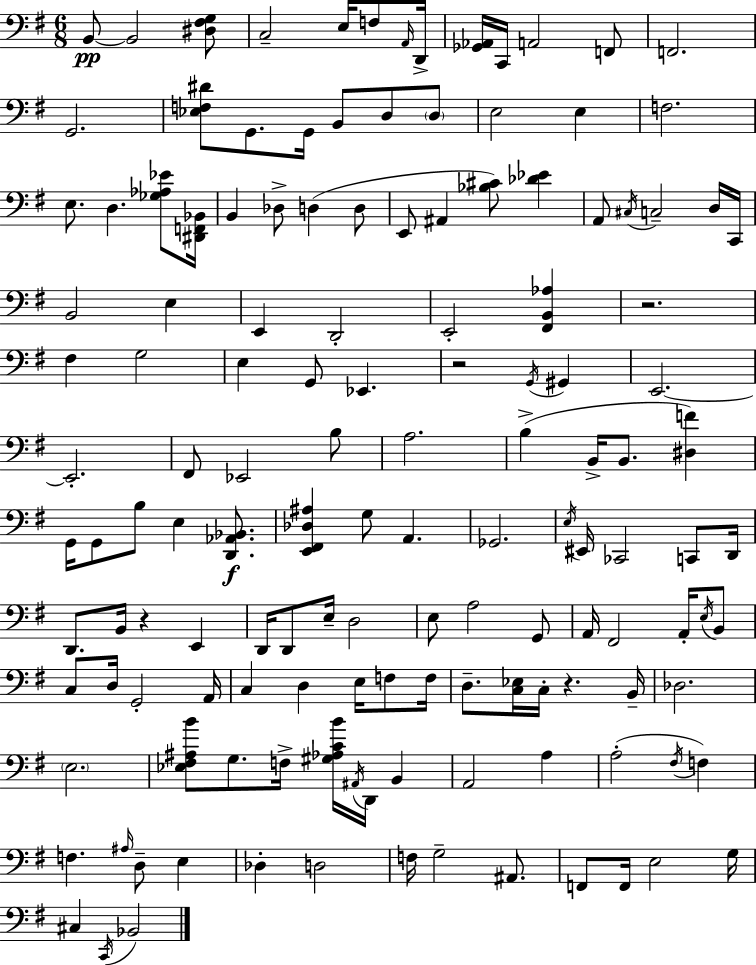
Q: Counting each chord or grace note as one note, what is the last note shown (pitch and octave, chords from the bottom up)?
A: Bb2